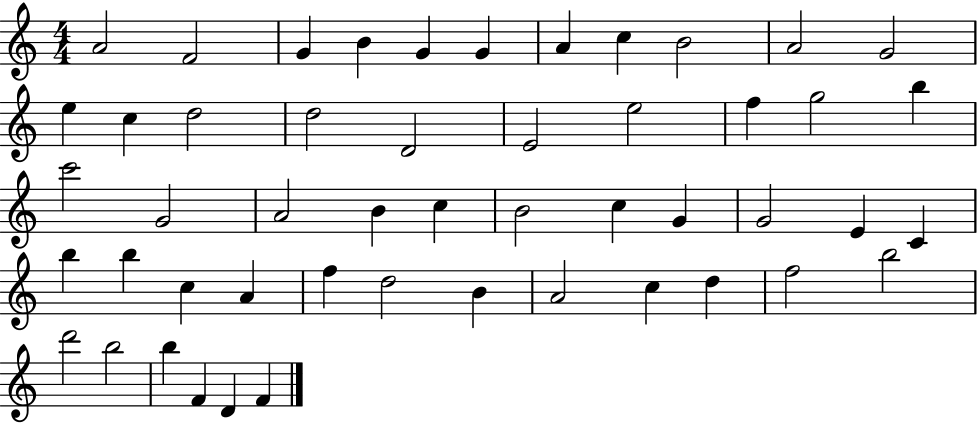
{
  \clef treble
  \numericTimeSignature
  \time 4/4
  \key c \major
  a'2 f'2 | g'4 b'4 g'4 g'4 | a'4 c''4 b'2 | a'2 g'2 | \break e''4 c''4 d''2 | d''2 d'2 | e'2 e''2 | f''4 g''2 b''4 | \break c'''2 g'2 | a'2 b'4 c''4 | b'2 c''4 g'4 | g'2 e'4 c'4 | \break b''4 b''4 c''4 a'4 | f''4 d''2 b'4 | a'2 c''4 d''4 | f''2 b''2 | \break d'''2 b''2 | b''4 f'4 d'4 f'4 | \bar "|."
}